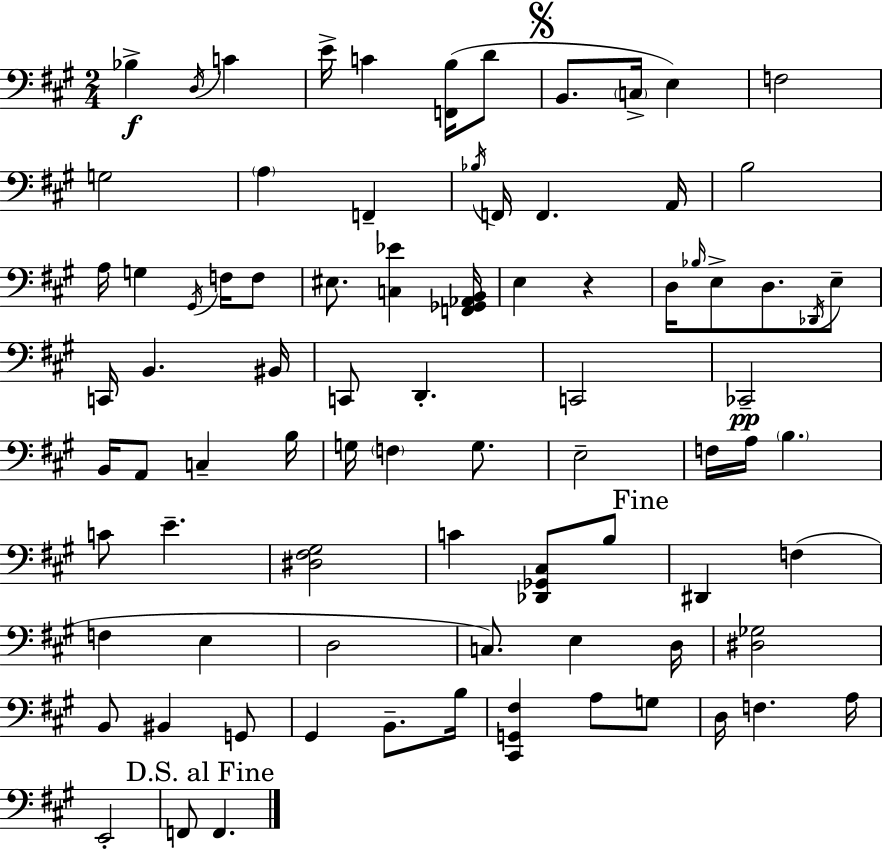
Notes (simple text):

Bb3/q {D3/s} C4/q E4/s C4/q [F2,B3]/s D4/e B2/e. C3/s E3/q F3/h G3/h A3/q F2/q {Bb3/s} F2/s F2/q. A2/s B3/h A3/s G3/q {G#2/s} F3/s F3/e E#3/e. [C3,Eb4]/q [F2,Gb2,Ab2,B2]/s E3/q R/q D3/s {Bb3/s} E3/e D3/e. {Db2/s} E3/e C2/s B2/q. B#2/s C2/e D2/q. C2/h Cb2/h B2/s A2/e C3/q B3/s G3/s F3/q G3/e. E3/h F3/s A3/s B3/q. C4/e E4/q. [D#3,F#3,G#3]/h C4/q [Db2,Gb2,C#3]/e B3/e D#2/q F3/q F3/q E3/q D3/h C3/e. E3/q D3/s [D#3,Gb3]/h B2/e B#2/q G2/e G#2/q B2/e. B3/s [C#2,G2,F#3]/q A3/e G3/e D3/s F3/q. A3/s E2/h F2/e F2/q.